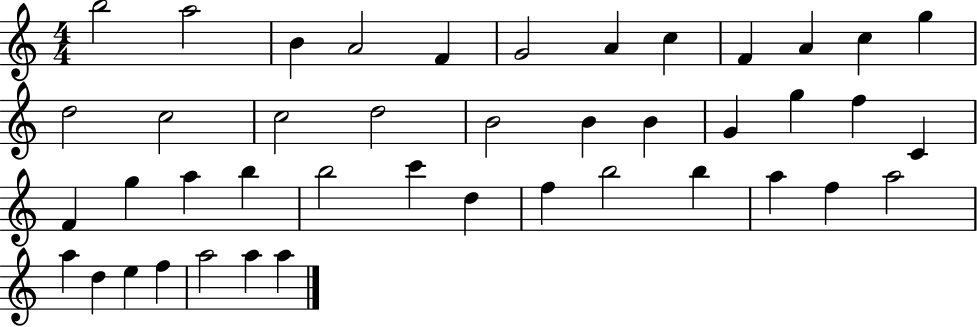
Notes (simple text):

B5/h A5/h B4/q A4/h F4/q G4/h A4/q C5/q F4/q A4/q C5/q G5/q D5/h C5/h C5/h D5/h B4/h B4/q B4/q G4/q G5/q F5/q C4/q F4/q G5/q A5/q B5/q B5/h C6/q D5/q F5/q B5/h B5/q A5/q F5/q A5/h A5/q D5/q E5/q F5/q A5/h A5/q A5/q